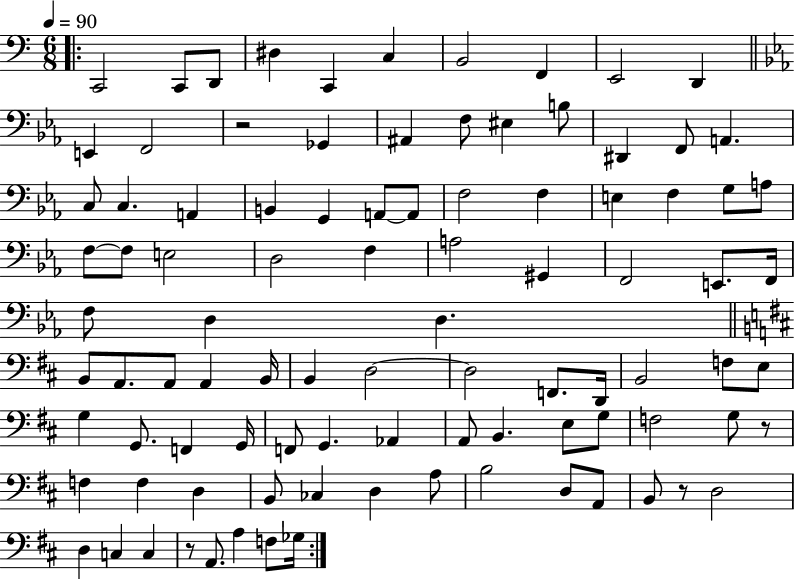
C2/h C2/e D2/e D#3/q C2/q C3/q B2/h F2/q E2/h D2/q E2/q F2/h R/h Gb2/q A#2/q F3/e E#3/q B3/e D#2/q F2/e A2/q. C3/e C3/q. A2/q B2/q G2/q A2/e A2/e F3/h F3/q E3/q F3/q G3/e A3/e F3/e F3/e E3/h D3/h F3/q A3/h G#2/q F2/h E2/e. F2/s F3/e D3/q D3/q. B2/e A2/e. A2/e A2/q B2/s B2/q D3/h D3/h F2/e. D2/s B2/h F3/e E3/e G3/q G2/e. F2/q G2/s F2/e G2/q. Ab2/q A2/e B2/q. E3/e G3/e F3/h G3/e R/e F3/q F3/q D3/q B2/e Cb3/q D3/q A3/e B3/h D3/e A2/e B2/e R/e D3/h D3/q C3/q C3/q R/e A2/e. A3/q F3/e Gb3/s